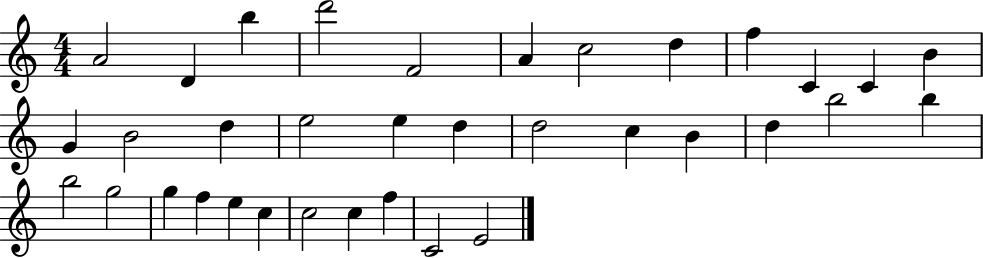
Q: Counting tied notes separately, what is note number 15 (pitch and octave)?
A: D5